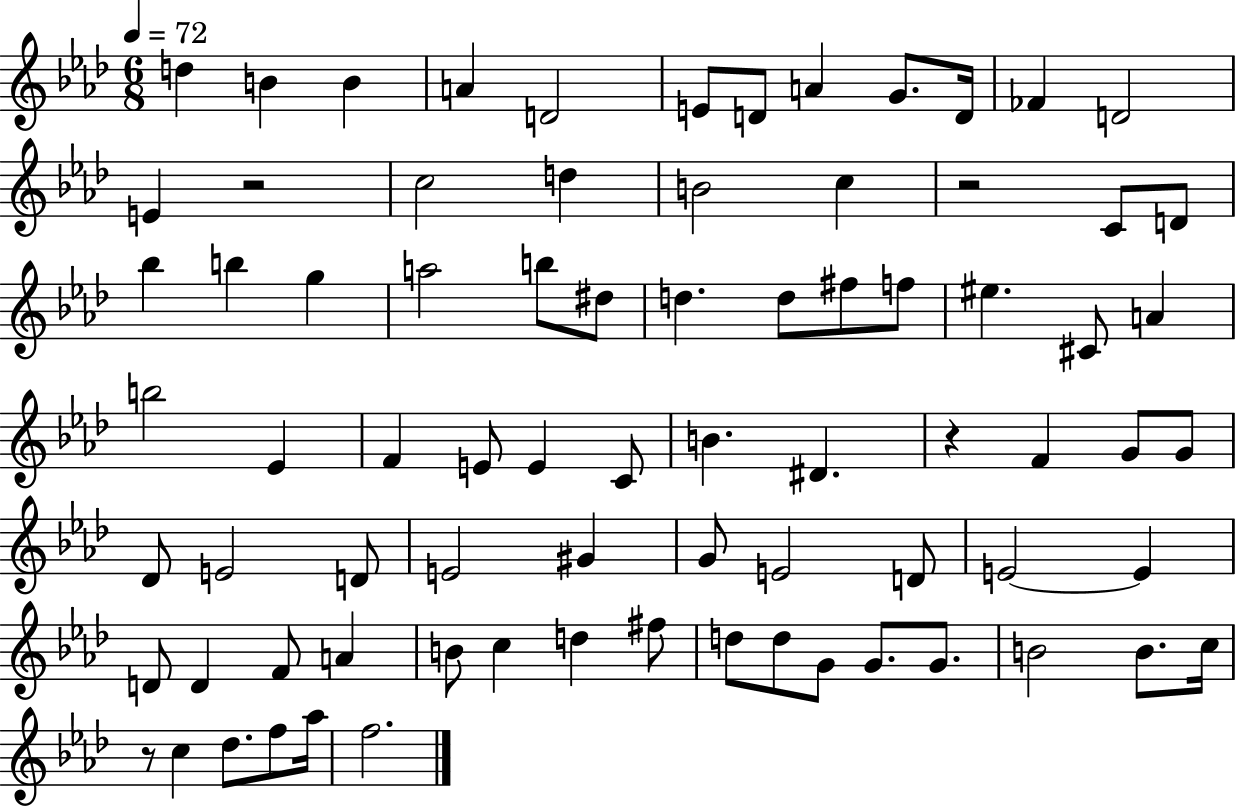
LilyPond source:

{
  \clef treble
  \numericTimeSignature
  \time 6/8
  \key aes \major
  \tempo 4 = 72
  d''4 b'4 b'4 | a'4 d'2 | e'8 d'8 a'4 g'8. d'16 | fes'4 d'2 | \break e'4 r2 | c''2 d''4 | b'2 c''4 | r2 c'8 d'8 | \break bes''4 b''4 g''4 | a''2 b''8 dis''8 | d''4. d''8 fis''8 f''8 | eis''4. cis'8 a'4 | \break b''2 ees'4 | f'4 e'8 e'4 c'8 | b'4. dis'4. | r4 f'4 g'8 g'8 | \break des'8 e'2 d'8 | e'2 gis'4 | g'8 e'2 d'8 | e'2~ e'4 | \break d'8 d'4 f'8 a'4 | b'8 c''4 d''4 fis''8 | d''8 d''8 g'8 g'8. g'8. | b'2 b'8. c''16 | \break r8 c''4 des''8. f''8 aes''16 | f''2. | \bar "|."
}